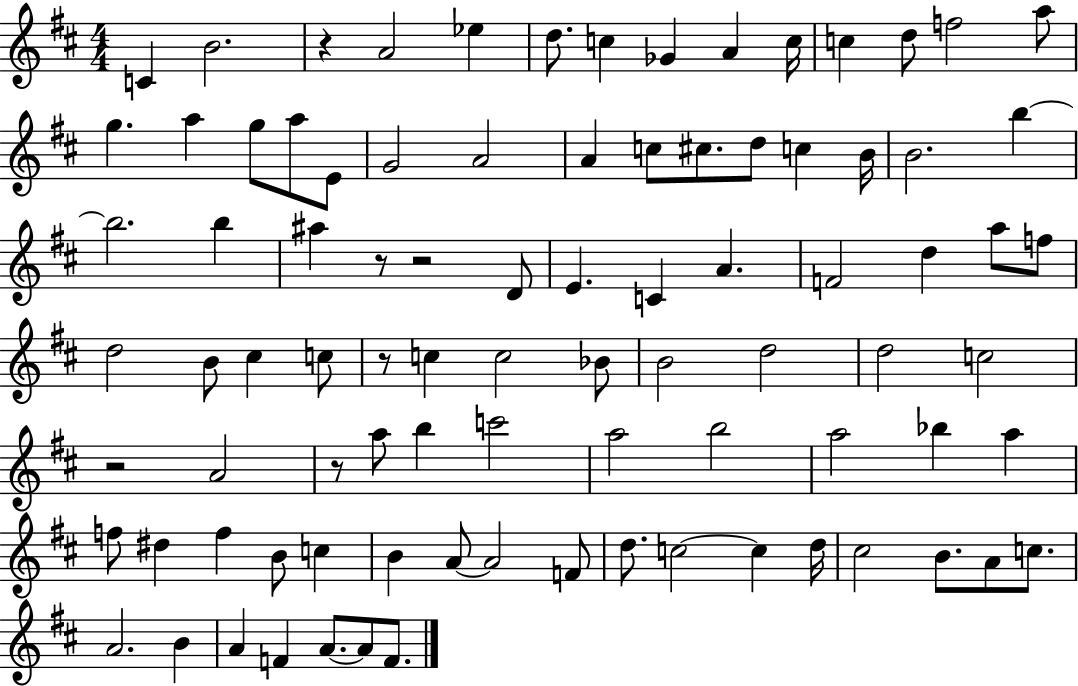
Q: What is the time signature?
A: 4/4